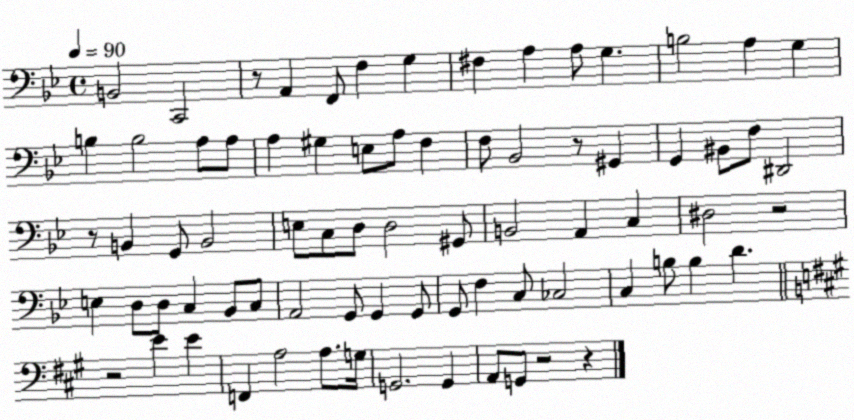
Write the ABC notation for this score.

X:1
T:
M:C
L:1/8
Q:1/4=90
K:Bb clef=bass
=B,,4 C,,4 | z A,,2 F,, F,2 G,2 | ^F,2 A,2 A, G,3 | =B,4 A,2 G,2 |
=B,2 =B,4 A, A, | A,2 ^G,2 =E, A, F,2 | F, B,,4 z ^G,,2 | G,,2 ^B,, F, ^D,,4 |
z =B,,2 G,, =B,,4 | =E, C, D, D,4 ^G,, | =B,,4 A,,2 C,2 | ^D,4 z4 |
=E,2 D, D, C,2 B,, C, | A,,4 G,, G,,2 G,, | G,, F,2 C, _C,4 | C,2 =B, =B,2 D3 ||
K:A clef=bass
z4 E2 E2 | =F,,2 A,4 A,3/2 =G,/2 | =G,,6 =G,,2 | A,, =G,, z4 z2 |]